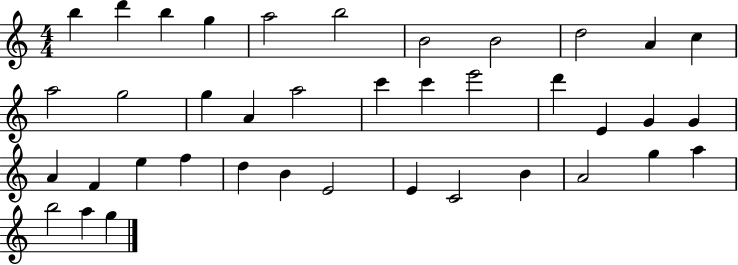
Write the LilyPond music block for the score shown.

{
  \clef treble
  \numericTimeSignature
  \time 4/4
  \key c \major
  b''4 d'''4 b''4 g''4 | a''2 b''2 | b'2 b'2 | d''2 a'4 c''4 | \break a''2 g''2 | g''4 a'4 a''2 | c'''4 c'''4 e'''2 | d'''4 e'4 g'4 g'4 | \break a'4 f'4 e''4 f''4 | d''4 b'4 e'2 | e'4 c'2 b'4 | a'2 g''4 a''4 | \break b''2 a''4 g''4 | \bar "|."
}